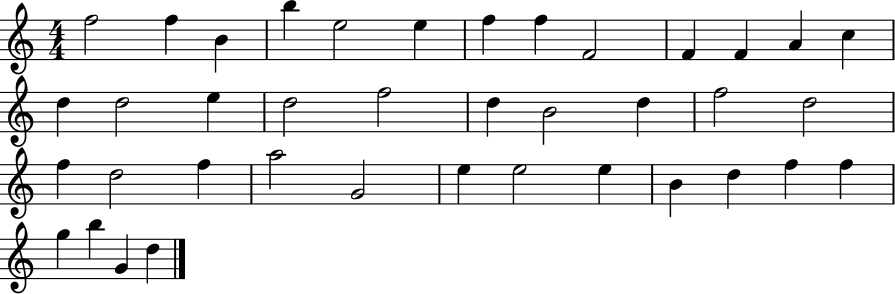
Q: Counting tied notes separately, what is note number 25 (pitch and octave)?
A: D5